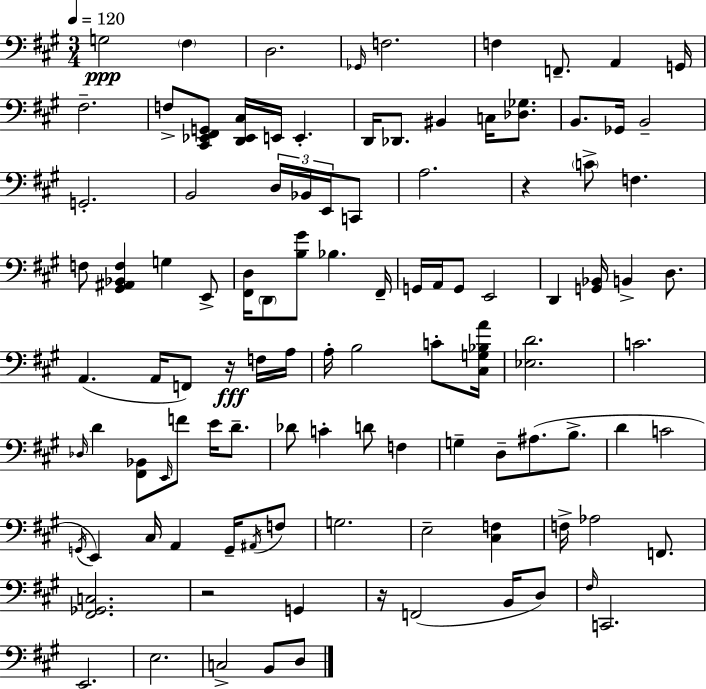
{
  \clef bass
  \numericTimeSignature
  \time 3/4
  \key a \major
  \tempo 4 = 120
  g2\ppp \parenthesize fis4 | d2. | \grace { ges,16 } f2. | f4 f,8.-- a,4 g,16 | \break fis2.-- | f8-> <cis, ees, fis, g,>8 <d, ees, cis>16 e,16 e,4.-. | d,16 des,8. bis,4 c16 <des ges>8. | b,8. ges,16 b,2-- | \break g,2.-. | b,2 \tuplet 3/2 { d16 bes,16 e,16 } c,8 | a2. | r4 \parenthesize c'8-> f4. | \break f8 <gis, ais, bes, f>4 g4 e,8-> | <fis, d>16 \parenthesize d,8 <b gis'>8 bes4. fis,16-- | g,16 a,16 g,8 e,2 | d,4 <g, bes,>16 b,4-> d8. | \break a,4.( a,16 f,8) r16\fff f16 a16 | a16-. b2 c'8-. <cis g bes a'>16 | <ees d'>2. | c'2. | \break \grace { des16 } d'4 <fis, bes,>8 \grace { e,16 } f'8 e'16 d'8.-- | des'8 c'4-. d'8 f4 | g4-- d8-- ais8.( b8.-> | d'4 c'2 | \break \acciaccatura { g,16 } e,4) cis16 a,4 g,16-- \acciaccatura { ais,16 } f8 | g2. | e2-- <cis f>4 | f16-> aes2 f,8. | \break <fis, ges, c>2. | r2 g,4 | r16 f,2( b,16 d8) | \grace { fis16 } c,2. | \break e,2. | e2. | c2-> b,8 d8 | \bar "|."
}